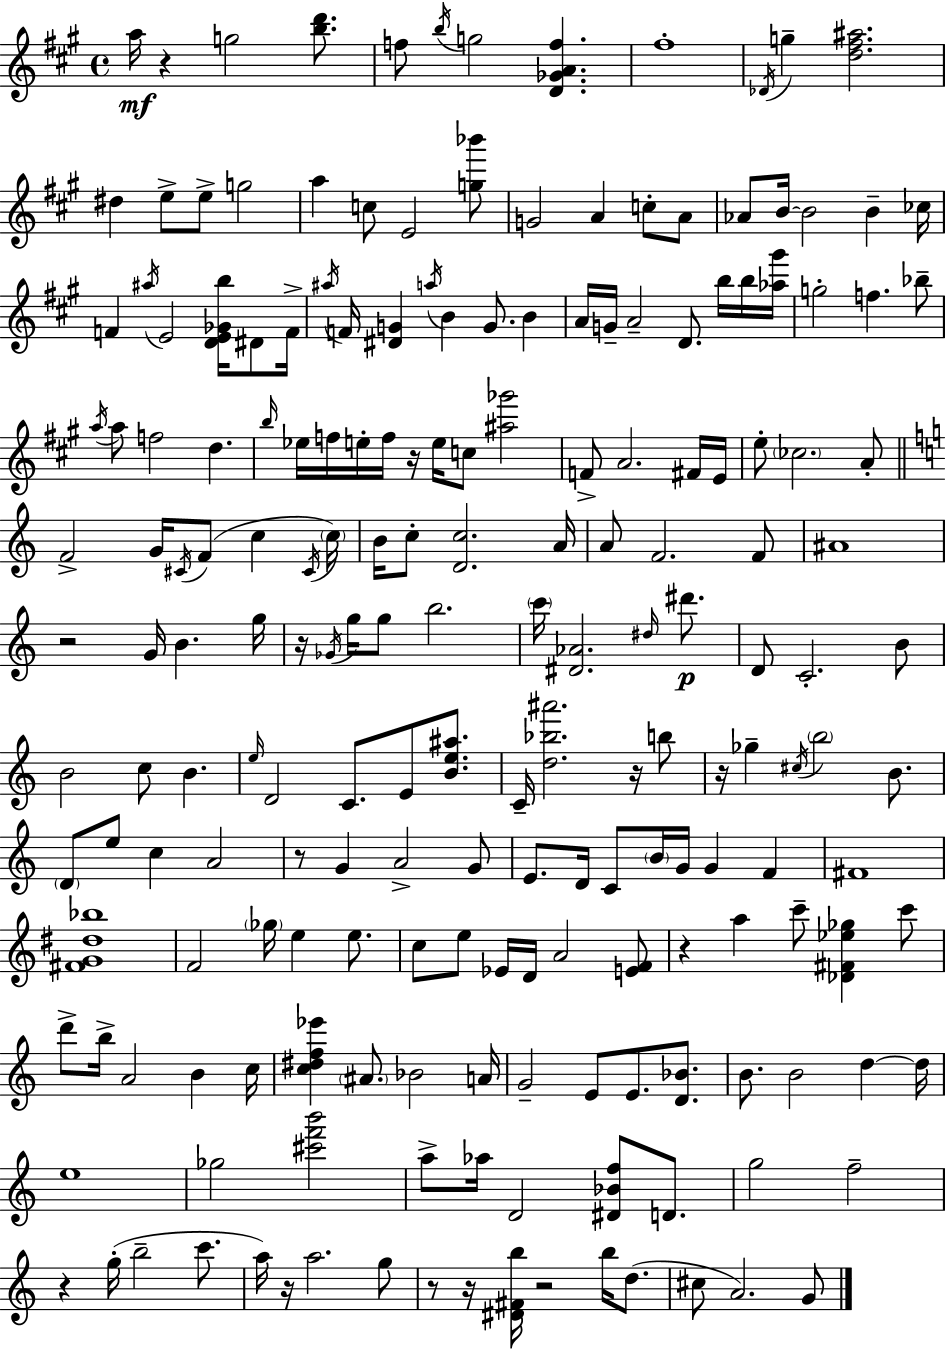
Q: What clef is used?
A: treble